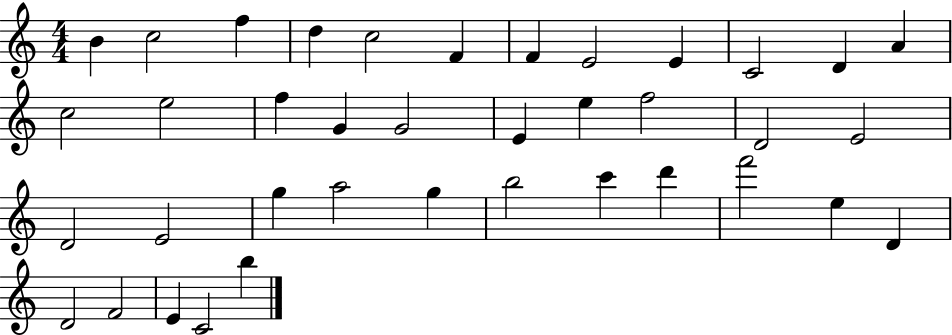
{
  \clef treble
  \numericTimeSignature
  \time 4/4
  \key c \major
  b'4 c''2 f''4 | d''4 c''2 f'4 | f'4 e'2 e'4 | c'2 d'4 a'4 | \break c''2 e''2 | f''4 g'4 g'2 | e'4 e''4 f''2 | d'2 e'2 | \break d'2 e'2 | g''4 a''2 g''4 | b''2 c'''4 d'''4 | f'''2 e''4 d'4 | \break d'2 f'2 | e'4 c'2 b''4 | \bar "|."
}